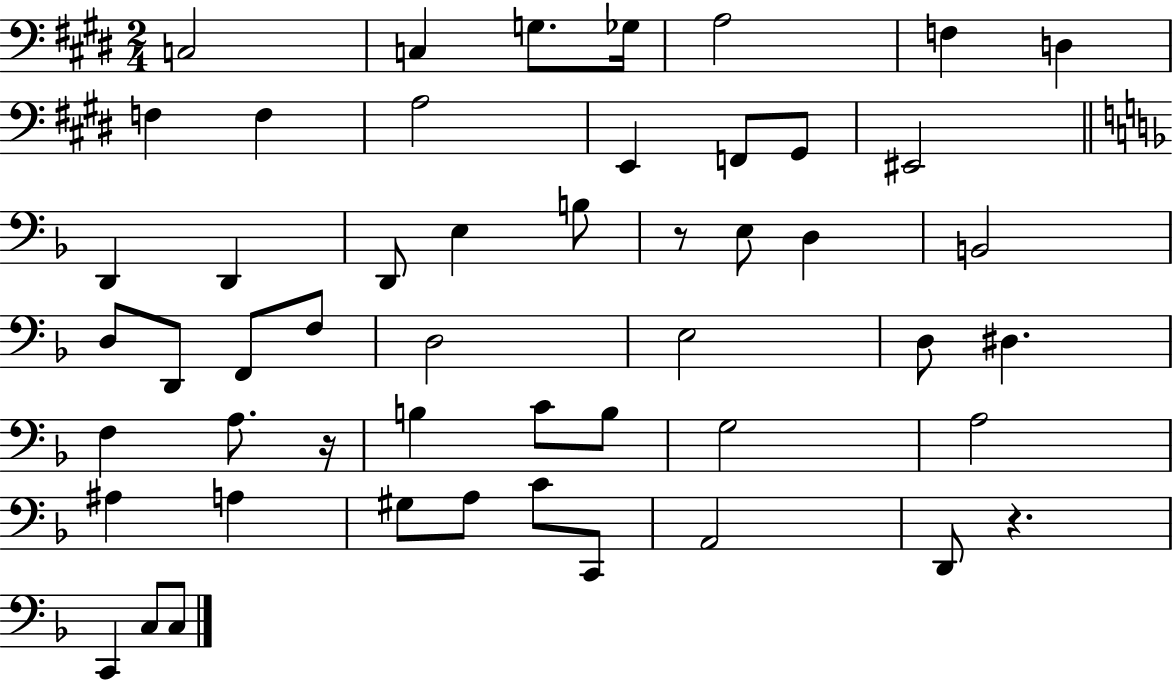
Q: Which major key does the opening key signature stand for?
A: E major